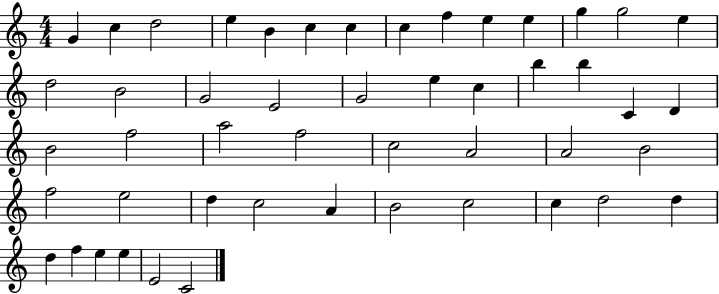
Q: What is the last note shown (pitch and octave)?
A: C4